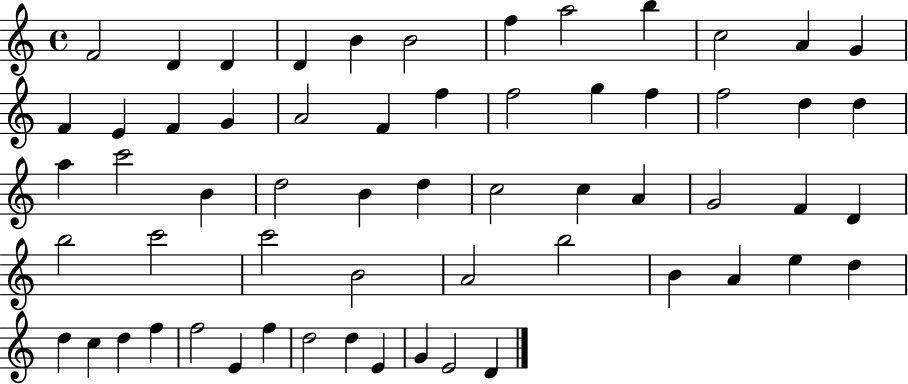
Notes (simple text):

F4/h D4/q D4/q D4/q B4/q B4/h F5/q A5/h B5/q C5/h A4/q G4/q F4/q E4/q F4/q G4/q A4/h F4/q F5/q F5/h G5/q F5/q F5/h D5/q D5/q A5/q C6/h B4/q D5/h B4/q D5/q C5/h C5/q A4/q G4/h F4/q D4/q B5/h C6/h C6/h B4/h A4/h B5/h B4/q A4/q E5/q D5/q D5/q C5/q D5/q F5/q F5/h E4/q F5/q D5/h D5/q E4/q G4/q E4/h D4/q